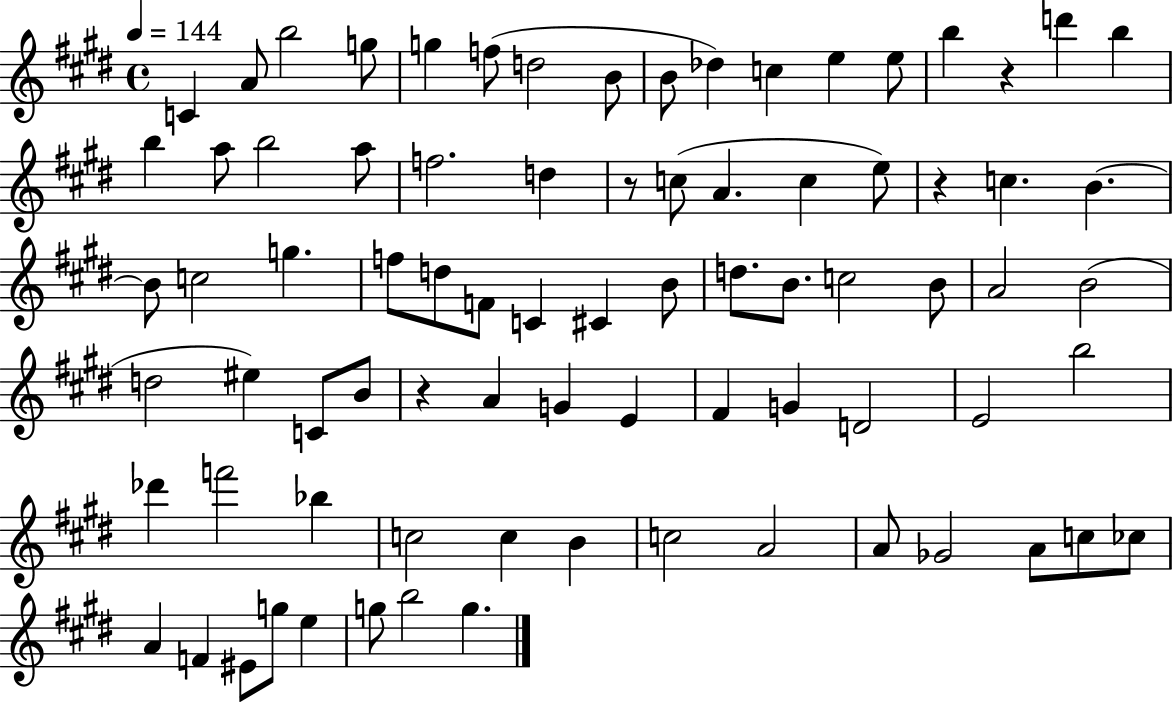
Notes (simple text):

C4/q A4/e B5/h G5/e G5/q F5/e D5/h B4/e B4/e Db5/q C5/q E5/q E5/e B5/q R/q D6/q B5/q B5/q A5/e B5/h A5/e F5/h. D5/q R/e C5/e A4/q. C5/q E5/e R/q C5/q. B4/q. B4/e C5/h G5/q. F5/e D5/e F4/e C4/q C#4/q B4/e D5/e. B4/e. C5/h B4/e A4/h B4/h D5/h E#5/q C4/e B4/e R/q A4/q G4/q E4/q F#4/q G4/q D4/h E4/h B5/h Db6/q F6/h Bb5/q C5/h C5/q B4/q C5/h A4/h A4/e Gb4/h A4/e C5/e Cb5/e A4/q F4/q E#4/e G5/e E5/q G5/e B5/h G5/q.